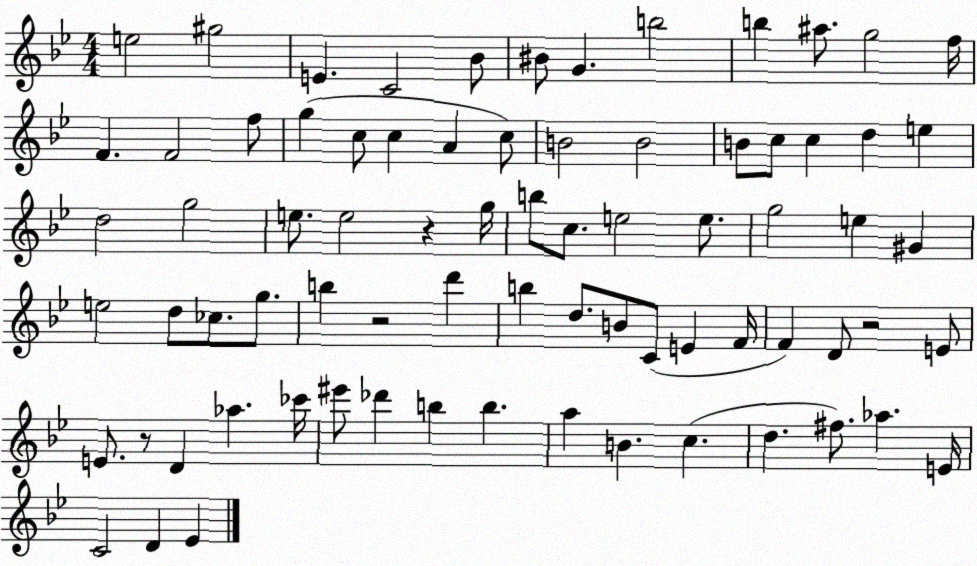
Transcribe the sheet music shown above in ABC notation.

X:1
T:
M:4/4
L:1/8
K:Bb
=e4 ^g4 | =E3 C4 B | ^B G3 =b4 | =b2 ^a3/2 g4 f/2 |
F3 F4 f | (g2 c c2 A2 c) | =B4 =B4 | =B c c2 d2 =e2 |
d4 g4 | =e3/2 =e4 z2 g/2 | =b c3/2 =e4 =e3/2 | g4 =e2 ^G2 |
=e4 d _c3/2 g3/2 | =b2 z4 d'2 | =b2 d3/2 =B (C =E2 F/2 | F2) D z4 =E |
=E3/2 z D2 _a3 _c'/2 | ^e' _d'2 =b2 =b3 | a2 =B3 (c3 | d3 ^f3/2) _a3 =E/2 |
C4 D2 E2 |]